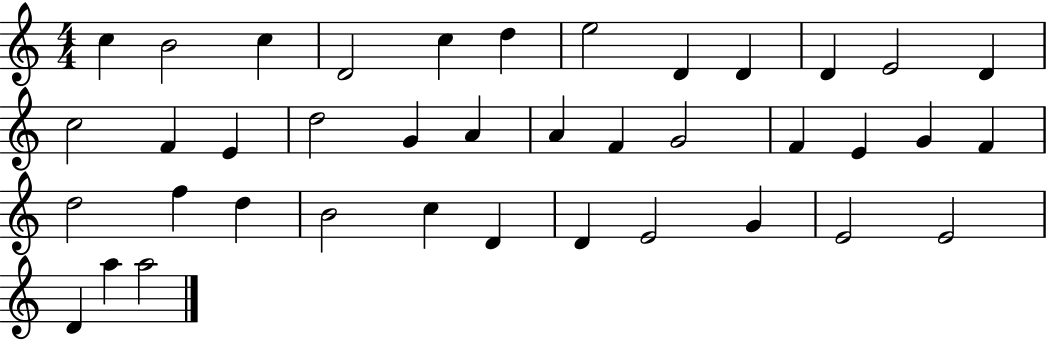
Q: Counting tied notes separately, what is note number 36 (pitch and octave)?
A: E4